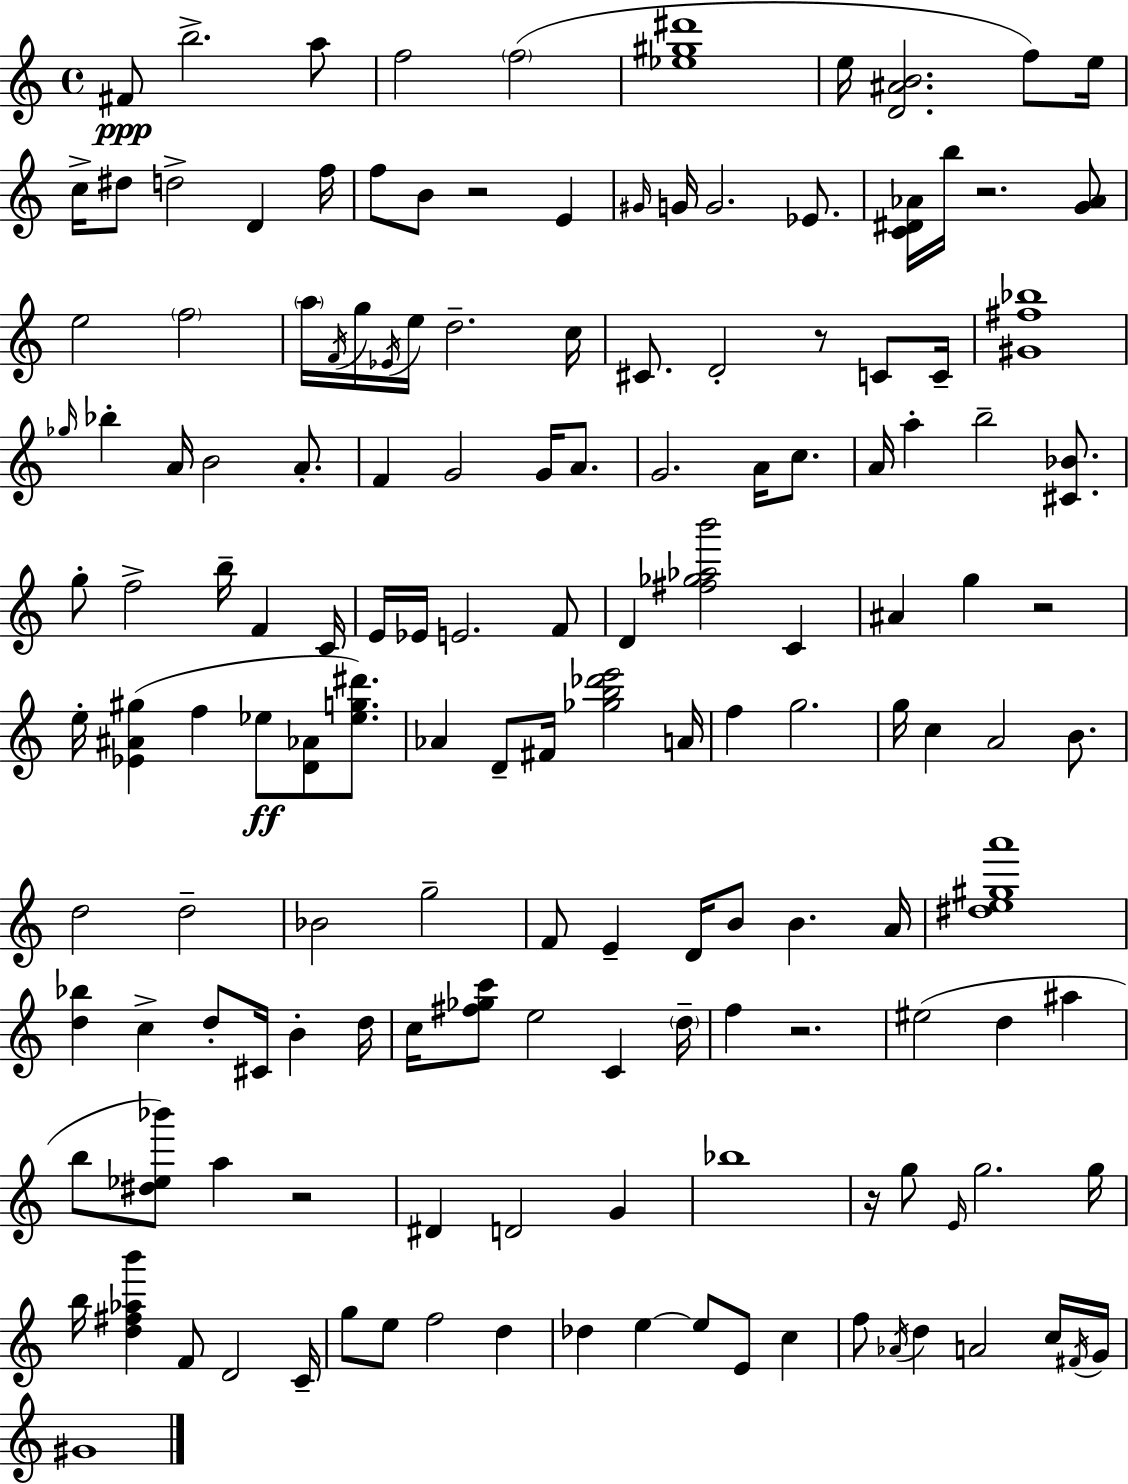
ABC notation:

X:1
T:
M:C
L:1/8
K:C
!ppp!^F !accent!b6 a | f4 (f4 | [_e^g^d']8 | e/2 [D^AB]6 f) e/2 |
!accent!c/2 ^d !accent!=d4 =D2 f/2 | f B z4 E2 | {^G/2} =G/2 =G6 _E3/2 | [C^D_A]/2 b/2 z6 [G_A] |
e4 f4 | a/2 {/F/2} g/2 {/_E/2} =e/2 !tenuto!d6 c/2 | ^C3/2 .D4 z =C !tenuto!=C/2 | [^G^f_b]8 |
{_g/2} ._b2 A/2 =B4 .A3/2 | F2 G4 G/2 A3/2 | G6 A/2 c3/2 | A/2 .a2 !tenuto!b4 [^C_B]3/2 |
.g !accent!f4 !tenuto!b/2 F2 C/2 | E/2 _E/2 =E6 F | D2 [^f_g_ab']4 C2 | ^A2 g2 z4 |
.e/2 ([_E^A^g]2 f2 !ff!_e [D_A] [_e=g^d']3/2) | _A2 !tenuto!D ^F/2 [_gb_d'e']4 =A/2 | f2 g6 | g/2 c2 A4 B3/2 |
d4 !tenuto!d4 | _B4 !tenuto!g4 | F !tenuto!E2 D/2 B B3 A/2 | [^de^ga']8 |
[d_b]2 !accent!c2 .d ^C/2 .=B2 d/2 | c/2 [^f_gc'] e4 C2 !tenuto!d/2 | f2 z6 | (^e4 d2 ^a2 |
b [^d_e_b']) a2 z4 | ^D2 =D4 G2 | _b8 | z/2 g {E/2} g6 g/2 |
b/2 [d^f_ab']2 =F D4 !tenuto!C/2 | g e f4 d2 | _d2 e2- e E c2 | f {/_A/2} d2 =A4 c/2 {/^F/2} G/2 |
^G8 |]